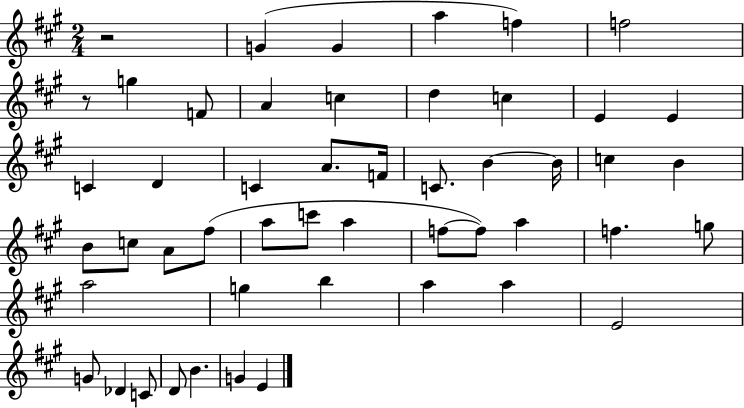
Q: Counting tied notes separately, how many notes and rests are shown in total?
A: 50